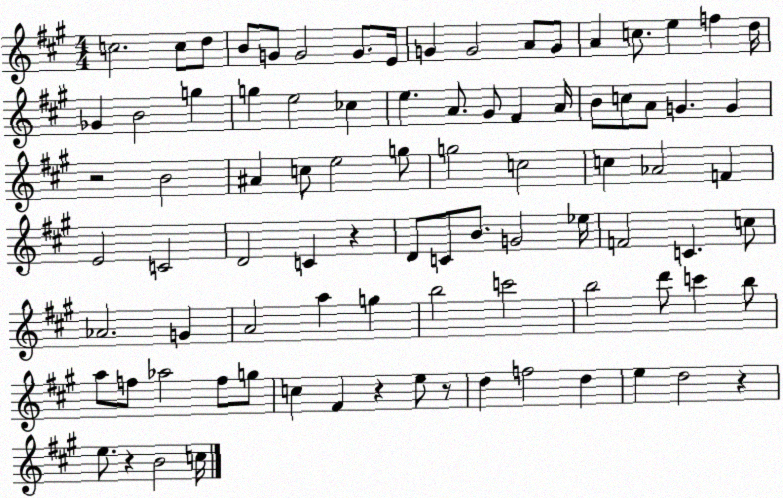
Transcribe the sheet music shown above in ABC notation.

X:1
T:
M:4/4
L:1/8
K:A
=c6 =c d | B =G =G4 =G3/2 E/2 | =G2 =G4 A =G | A2 =c3/2 e2 =f2 d/2 |
_G2 B4 =g2 | =g2 e4 _c2 | e3 A3/2 G F2 A/2 | B =c A =G3 =G2 |
z4 B4 | ^A2 =c e4 =g | =g4 =c4 | =c2 _A4 =F2 |
E4 =C4 | D4 =C2 z2 | D =C B3/2 =G4 _e/2 | =F4 =C3 =c |
_A6 =G2 | A4 a2 =g2 | b4 =c'4 | b4 d' =c'2 b |
a =f _a4 =f =g | =c2 F2 z2 e z | d2 =f4 d2 | e2 d4 z2 |
e3/2 z2 B4 =c/2 |]